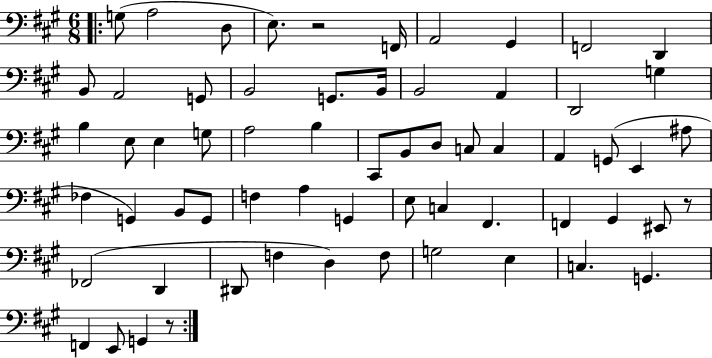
{
  \clef bass
  \numericTimeSignature
  \time 6/8
  \key a \major
  \repeat volta 2 { \bar ".|:" g8( a2 d8 | e8.) r2 f,16 | a,2 gis,4 | f,2 d,4 | \break b,8 a,2 g,8 | b,2 g,8. b,16 | b,2 a,4 | d,2 g4 | \break b4 e8 e4 g8 | a2 b4 | cis,8 b,8 d8 c8 c4 | a,4 g,8( e,4 ais8 | \break fes4 g,4) b,8 g,8 | f4 a4 g,4 | e8 c4 fis,4. | f,4 gis,4 eis,8 r8 | \break fes,2( d,4 | dis,8 f4 d4) f8 | g2 e4 | c4. g,4. | \break f,4 e,8 g,4 r8 | }
}